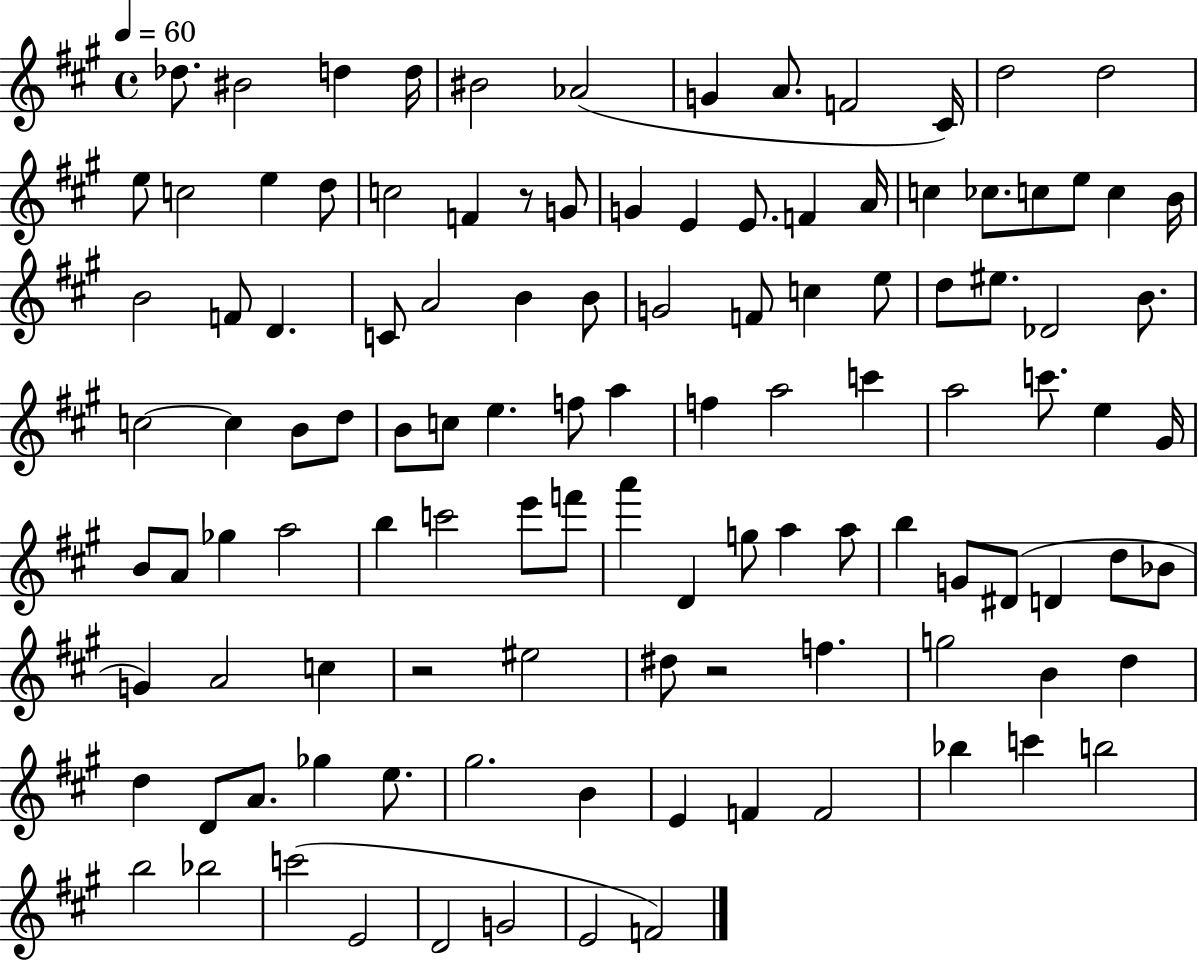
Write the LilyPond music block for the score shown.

{
  \clef treble
  \time 4/4
  \defaultTimeSignature
  \key a \major
  \tempo 4 = 60
  des''8. bis'2 d''4 d''16 | bis'2 aes'2( | g'4 a'8. f'2 cis'16) | d''2 d''2 | \break e''8 c''2 e''4 d''8 | c''2 f'4 r8 g'8 | g'4 e'4 e'8. f'4 a'16 | c''4 ces''8. c''8 e''8 c''4 b'16 | \break b'2 f'8 d'4. | c'8 a'2 b'4 b'8 | g'2 f'8 c''4 e''8 | d''8 eis''8. des'2 b'8. | \break c''2~ c''4 b'8 d''8 | b'8 c''8 e''4. f''8 a''4 | f''4 a''2 c'''4 | a''2 c'''8. e''4 gis'16 | \break b'8 a'8 ges''4 a''2 | b''4 c'''2 e'''8 f'''8 | a'''4 d'4 g''8 a''4 a''8 | b''4 g'8 dis'8( d'4 d''8 bes'8 | \break g'4) a'2 c''4 | r2 eis''2 | dis''8 r2 f''4. | g''2 b'4 d''4 | \break d''4 d'8 a'8. ges''4 e''8. | gis''2. b'4 | e'4 f'4 f'2 | bes''4 c'''4 b''2 | \break b''2 bes''2 | c'''2( e'2 | d'2 g'2 | e'2 f'2) | \break \bar "|."
}